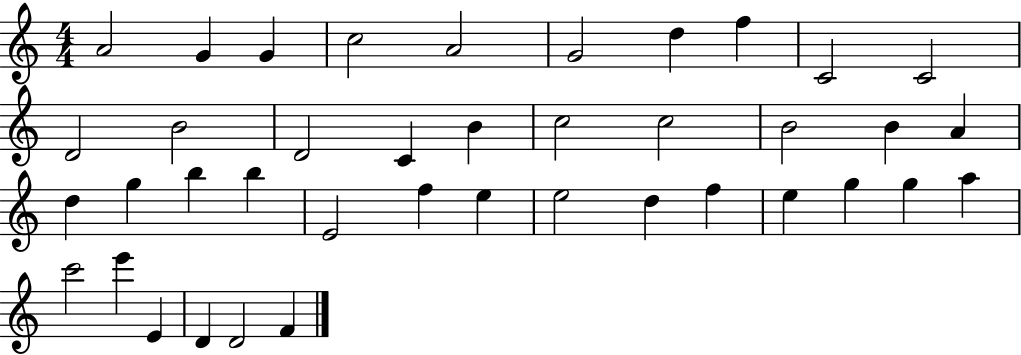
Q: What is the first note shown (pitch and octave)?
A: A4